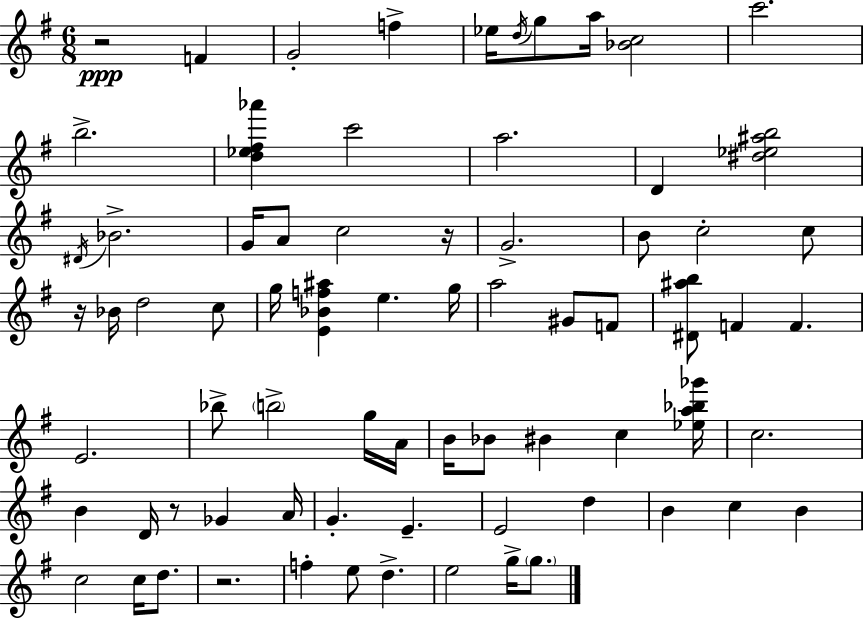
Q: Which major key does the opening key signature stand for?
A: G major